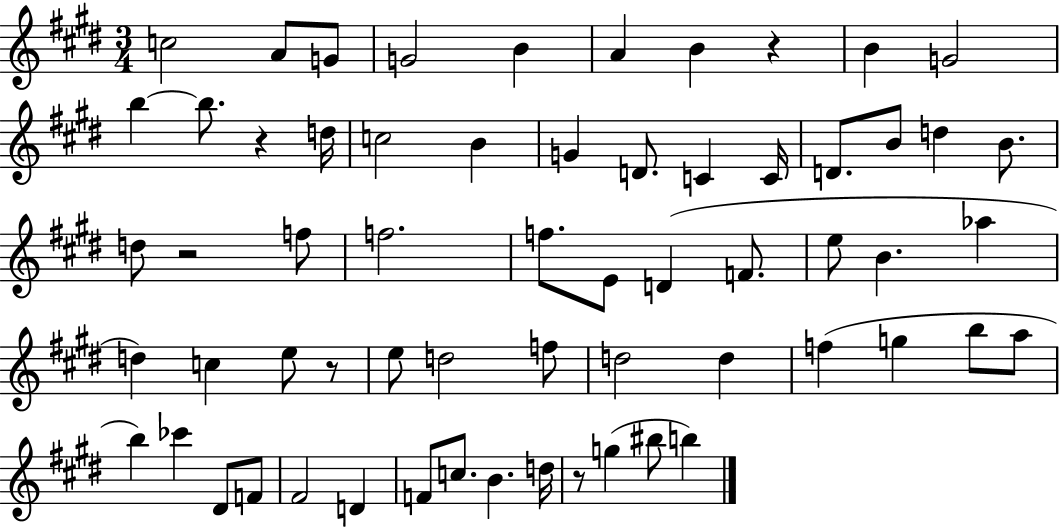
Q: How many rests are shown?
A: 5